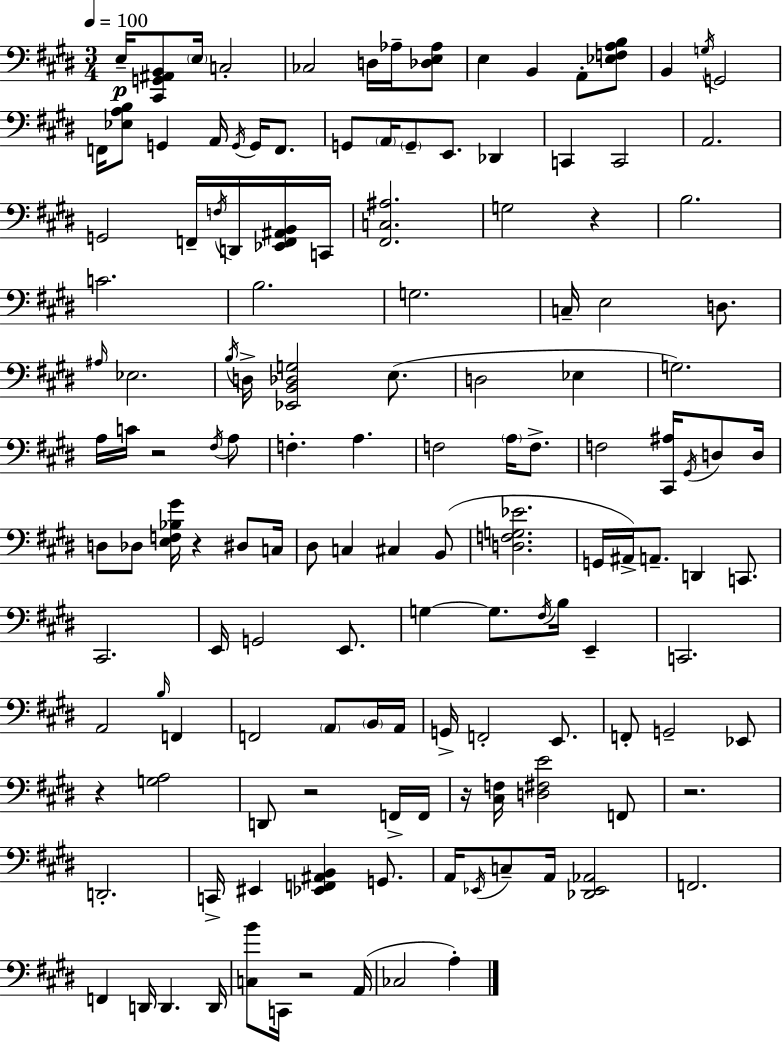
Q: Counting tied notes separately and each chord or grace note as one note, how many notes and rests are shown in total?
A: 141